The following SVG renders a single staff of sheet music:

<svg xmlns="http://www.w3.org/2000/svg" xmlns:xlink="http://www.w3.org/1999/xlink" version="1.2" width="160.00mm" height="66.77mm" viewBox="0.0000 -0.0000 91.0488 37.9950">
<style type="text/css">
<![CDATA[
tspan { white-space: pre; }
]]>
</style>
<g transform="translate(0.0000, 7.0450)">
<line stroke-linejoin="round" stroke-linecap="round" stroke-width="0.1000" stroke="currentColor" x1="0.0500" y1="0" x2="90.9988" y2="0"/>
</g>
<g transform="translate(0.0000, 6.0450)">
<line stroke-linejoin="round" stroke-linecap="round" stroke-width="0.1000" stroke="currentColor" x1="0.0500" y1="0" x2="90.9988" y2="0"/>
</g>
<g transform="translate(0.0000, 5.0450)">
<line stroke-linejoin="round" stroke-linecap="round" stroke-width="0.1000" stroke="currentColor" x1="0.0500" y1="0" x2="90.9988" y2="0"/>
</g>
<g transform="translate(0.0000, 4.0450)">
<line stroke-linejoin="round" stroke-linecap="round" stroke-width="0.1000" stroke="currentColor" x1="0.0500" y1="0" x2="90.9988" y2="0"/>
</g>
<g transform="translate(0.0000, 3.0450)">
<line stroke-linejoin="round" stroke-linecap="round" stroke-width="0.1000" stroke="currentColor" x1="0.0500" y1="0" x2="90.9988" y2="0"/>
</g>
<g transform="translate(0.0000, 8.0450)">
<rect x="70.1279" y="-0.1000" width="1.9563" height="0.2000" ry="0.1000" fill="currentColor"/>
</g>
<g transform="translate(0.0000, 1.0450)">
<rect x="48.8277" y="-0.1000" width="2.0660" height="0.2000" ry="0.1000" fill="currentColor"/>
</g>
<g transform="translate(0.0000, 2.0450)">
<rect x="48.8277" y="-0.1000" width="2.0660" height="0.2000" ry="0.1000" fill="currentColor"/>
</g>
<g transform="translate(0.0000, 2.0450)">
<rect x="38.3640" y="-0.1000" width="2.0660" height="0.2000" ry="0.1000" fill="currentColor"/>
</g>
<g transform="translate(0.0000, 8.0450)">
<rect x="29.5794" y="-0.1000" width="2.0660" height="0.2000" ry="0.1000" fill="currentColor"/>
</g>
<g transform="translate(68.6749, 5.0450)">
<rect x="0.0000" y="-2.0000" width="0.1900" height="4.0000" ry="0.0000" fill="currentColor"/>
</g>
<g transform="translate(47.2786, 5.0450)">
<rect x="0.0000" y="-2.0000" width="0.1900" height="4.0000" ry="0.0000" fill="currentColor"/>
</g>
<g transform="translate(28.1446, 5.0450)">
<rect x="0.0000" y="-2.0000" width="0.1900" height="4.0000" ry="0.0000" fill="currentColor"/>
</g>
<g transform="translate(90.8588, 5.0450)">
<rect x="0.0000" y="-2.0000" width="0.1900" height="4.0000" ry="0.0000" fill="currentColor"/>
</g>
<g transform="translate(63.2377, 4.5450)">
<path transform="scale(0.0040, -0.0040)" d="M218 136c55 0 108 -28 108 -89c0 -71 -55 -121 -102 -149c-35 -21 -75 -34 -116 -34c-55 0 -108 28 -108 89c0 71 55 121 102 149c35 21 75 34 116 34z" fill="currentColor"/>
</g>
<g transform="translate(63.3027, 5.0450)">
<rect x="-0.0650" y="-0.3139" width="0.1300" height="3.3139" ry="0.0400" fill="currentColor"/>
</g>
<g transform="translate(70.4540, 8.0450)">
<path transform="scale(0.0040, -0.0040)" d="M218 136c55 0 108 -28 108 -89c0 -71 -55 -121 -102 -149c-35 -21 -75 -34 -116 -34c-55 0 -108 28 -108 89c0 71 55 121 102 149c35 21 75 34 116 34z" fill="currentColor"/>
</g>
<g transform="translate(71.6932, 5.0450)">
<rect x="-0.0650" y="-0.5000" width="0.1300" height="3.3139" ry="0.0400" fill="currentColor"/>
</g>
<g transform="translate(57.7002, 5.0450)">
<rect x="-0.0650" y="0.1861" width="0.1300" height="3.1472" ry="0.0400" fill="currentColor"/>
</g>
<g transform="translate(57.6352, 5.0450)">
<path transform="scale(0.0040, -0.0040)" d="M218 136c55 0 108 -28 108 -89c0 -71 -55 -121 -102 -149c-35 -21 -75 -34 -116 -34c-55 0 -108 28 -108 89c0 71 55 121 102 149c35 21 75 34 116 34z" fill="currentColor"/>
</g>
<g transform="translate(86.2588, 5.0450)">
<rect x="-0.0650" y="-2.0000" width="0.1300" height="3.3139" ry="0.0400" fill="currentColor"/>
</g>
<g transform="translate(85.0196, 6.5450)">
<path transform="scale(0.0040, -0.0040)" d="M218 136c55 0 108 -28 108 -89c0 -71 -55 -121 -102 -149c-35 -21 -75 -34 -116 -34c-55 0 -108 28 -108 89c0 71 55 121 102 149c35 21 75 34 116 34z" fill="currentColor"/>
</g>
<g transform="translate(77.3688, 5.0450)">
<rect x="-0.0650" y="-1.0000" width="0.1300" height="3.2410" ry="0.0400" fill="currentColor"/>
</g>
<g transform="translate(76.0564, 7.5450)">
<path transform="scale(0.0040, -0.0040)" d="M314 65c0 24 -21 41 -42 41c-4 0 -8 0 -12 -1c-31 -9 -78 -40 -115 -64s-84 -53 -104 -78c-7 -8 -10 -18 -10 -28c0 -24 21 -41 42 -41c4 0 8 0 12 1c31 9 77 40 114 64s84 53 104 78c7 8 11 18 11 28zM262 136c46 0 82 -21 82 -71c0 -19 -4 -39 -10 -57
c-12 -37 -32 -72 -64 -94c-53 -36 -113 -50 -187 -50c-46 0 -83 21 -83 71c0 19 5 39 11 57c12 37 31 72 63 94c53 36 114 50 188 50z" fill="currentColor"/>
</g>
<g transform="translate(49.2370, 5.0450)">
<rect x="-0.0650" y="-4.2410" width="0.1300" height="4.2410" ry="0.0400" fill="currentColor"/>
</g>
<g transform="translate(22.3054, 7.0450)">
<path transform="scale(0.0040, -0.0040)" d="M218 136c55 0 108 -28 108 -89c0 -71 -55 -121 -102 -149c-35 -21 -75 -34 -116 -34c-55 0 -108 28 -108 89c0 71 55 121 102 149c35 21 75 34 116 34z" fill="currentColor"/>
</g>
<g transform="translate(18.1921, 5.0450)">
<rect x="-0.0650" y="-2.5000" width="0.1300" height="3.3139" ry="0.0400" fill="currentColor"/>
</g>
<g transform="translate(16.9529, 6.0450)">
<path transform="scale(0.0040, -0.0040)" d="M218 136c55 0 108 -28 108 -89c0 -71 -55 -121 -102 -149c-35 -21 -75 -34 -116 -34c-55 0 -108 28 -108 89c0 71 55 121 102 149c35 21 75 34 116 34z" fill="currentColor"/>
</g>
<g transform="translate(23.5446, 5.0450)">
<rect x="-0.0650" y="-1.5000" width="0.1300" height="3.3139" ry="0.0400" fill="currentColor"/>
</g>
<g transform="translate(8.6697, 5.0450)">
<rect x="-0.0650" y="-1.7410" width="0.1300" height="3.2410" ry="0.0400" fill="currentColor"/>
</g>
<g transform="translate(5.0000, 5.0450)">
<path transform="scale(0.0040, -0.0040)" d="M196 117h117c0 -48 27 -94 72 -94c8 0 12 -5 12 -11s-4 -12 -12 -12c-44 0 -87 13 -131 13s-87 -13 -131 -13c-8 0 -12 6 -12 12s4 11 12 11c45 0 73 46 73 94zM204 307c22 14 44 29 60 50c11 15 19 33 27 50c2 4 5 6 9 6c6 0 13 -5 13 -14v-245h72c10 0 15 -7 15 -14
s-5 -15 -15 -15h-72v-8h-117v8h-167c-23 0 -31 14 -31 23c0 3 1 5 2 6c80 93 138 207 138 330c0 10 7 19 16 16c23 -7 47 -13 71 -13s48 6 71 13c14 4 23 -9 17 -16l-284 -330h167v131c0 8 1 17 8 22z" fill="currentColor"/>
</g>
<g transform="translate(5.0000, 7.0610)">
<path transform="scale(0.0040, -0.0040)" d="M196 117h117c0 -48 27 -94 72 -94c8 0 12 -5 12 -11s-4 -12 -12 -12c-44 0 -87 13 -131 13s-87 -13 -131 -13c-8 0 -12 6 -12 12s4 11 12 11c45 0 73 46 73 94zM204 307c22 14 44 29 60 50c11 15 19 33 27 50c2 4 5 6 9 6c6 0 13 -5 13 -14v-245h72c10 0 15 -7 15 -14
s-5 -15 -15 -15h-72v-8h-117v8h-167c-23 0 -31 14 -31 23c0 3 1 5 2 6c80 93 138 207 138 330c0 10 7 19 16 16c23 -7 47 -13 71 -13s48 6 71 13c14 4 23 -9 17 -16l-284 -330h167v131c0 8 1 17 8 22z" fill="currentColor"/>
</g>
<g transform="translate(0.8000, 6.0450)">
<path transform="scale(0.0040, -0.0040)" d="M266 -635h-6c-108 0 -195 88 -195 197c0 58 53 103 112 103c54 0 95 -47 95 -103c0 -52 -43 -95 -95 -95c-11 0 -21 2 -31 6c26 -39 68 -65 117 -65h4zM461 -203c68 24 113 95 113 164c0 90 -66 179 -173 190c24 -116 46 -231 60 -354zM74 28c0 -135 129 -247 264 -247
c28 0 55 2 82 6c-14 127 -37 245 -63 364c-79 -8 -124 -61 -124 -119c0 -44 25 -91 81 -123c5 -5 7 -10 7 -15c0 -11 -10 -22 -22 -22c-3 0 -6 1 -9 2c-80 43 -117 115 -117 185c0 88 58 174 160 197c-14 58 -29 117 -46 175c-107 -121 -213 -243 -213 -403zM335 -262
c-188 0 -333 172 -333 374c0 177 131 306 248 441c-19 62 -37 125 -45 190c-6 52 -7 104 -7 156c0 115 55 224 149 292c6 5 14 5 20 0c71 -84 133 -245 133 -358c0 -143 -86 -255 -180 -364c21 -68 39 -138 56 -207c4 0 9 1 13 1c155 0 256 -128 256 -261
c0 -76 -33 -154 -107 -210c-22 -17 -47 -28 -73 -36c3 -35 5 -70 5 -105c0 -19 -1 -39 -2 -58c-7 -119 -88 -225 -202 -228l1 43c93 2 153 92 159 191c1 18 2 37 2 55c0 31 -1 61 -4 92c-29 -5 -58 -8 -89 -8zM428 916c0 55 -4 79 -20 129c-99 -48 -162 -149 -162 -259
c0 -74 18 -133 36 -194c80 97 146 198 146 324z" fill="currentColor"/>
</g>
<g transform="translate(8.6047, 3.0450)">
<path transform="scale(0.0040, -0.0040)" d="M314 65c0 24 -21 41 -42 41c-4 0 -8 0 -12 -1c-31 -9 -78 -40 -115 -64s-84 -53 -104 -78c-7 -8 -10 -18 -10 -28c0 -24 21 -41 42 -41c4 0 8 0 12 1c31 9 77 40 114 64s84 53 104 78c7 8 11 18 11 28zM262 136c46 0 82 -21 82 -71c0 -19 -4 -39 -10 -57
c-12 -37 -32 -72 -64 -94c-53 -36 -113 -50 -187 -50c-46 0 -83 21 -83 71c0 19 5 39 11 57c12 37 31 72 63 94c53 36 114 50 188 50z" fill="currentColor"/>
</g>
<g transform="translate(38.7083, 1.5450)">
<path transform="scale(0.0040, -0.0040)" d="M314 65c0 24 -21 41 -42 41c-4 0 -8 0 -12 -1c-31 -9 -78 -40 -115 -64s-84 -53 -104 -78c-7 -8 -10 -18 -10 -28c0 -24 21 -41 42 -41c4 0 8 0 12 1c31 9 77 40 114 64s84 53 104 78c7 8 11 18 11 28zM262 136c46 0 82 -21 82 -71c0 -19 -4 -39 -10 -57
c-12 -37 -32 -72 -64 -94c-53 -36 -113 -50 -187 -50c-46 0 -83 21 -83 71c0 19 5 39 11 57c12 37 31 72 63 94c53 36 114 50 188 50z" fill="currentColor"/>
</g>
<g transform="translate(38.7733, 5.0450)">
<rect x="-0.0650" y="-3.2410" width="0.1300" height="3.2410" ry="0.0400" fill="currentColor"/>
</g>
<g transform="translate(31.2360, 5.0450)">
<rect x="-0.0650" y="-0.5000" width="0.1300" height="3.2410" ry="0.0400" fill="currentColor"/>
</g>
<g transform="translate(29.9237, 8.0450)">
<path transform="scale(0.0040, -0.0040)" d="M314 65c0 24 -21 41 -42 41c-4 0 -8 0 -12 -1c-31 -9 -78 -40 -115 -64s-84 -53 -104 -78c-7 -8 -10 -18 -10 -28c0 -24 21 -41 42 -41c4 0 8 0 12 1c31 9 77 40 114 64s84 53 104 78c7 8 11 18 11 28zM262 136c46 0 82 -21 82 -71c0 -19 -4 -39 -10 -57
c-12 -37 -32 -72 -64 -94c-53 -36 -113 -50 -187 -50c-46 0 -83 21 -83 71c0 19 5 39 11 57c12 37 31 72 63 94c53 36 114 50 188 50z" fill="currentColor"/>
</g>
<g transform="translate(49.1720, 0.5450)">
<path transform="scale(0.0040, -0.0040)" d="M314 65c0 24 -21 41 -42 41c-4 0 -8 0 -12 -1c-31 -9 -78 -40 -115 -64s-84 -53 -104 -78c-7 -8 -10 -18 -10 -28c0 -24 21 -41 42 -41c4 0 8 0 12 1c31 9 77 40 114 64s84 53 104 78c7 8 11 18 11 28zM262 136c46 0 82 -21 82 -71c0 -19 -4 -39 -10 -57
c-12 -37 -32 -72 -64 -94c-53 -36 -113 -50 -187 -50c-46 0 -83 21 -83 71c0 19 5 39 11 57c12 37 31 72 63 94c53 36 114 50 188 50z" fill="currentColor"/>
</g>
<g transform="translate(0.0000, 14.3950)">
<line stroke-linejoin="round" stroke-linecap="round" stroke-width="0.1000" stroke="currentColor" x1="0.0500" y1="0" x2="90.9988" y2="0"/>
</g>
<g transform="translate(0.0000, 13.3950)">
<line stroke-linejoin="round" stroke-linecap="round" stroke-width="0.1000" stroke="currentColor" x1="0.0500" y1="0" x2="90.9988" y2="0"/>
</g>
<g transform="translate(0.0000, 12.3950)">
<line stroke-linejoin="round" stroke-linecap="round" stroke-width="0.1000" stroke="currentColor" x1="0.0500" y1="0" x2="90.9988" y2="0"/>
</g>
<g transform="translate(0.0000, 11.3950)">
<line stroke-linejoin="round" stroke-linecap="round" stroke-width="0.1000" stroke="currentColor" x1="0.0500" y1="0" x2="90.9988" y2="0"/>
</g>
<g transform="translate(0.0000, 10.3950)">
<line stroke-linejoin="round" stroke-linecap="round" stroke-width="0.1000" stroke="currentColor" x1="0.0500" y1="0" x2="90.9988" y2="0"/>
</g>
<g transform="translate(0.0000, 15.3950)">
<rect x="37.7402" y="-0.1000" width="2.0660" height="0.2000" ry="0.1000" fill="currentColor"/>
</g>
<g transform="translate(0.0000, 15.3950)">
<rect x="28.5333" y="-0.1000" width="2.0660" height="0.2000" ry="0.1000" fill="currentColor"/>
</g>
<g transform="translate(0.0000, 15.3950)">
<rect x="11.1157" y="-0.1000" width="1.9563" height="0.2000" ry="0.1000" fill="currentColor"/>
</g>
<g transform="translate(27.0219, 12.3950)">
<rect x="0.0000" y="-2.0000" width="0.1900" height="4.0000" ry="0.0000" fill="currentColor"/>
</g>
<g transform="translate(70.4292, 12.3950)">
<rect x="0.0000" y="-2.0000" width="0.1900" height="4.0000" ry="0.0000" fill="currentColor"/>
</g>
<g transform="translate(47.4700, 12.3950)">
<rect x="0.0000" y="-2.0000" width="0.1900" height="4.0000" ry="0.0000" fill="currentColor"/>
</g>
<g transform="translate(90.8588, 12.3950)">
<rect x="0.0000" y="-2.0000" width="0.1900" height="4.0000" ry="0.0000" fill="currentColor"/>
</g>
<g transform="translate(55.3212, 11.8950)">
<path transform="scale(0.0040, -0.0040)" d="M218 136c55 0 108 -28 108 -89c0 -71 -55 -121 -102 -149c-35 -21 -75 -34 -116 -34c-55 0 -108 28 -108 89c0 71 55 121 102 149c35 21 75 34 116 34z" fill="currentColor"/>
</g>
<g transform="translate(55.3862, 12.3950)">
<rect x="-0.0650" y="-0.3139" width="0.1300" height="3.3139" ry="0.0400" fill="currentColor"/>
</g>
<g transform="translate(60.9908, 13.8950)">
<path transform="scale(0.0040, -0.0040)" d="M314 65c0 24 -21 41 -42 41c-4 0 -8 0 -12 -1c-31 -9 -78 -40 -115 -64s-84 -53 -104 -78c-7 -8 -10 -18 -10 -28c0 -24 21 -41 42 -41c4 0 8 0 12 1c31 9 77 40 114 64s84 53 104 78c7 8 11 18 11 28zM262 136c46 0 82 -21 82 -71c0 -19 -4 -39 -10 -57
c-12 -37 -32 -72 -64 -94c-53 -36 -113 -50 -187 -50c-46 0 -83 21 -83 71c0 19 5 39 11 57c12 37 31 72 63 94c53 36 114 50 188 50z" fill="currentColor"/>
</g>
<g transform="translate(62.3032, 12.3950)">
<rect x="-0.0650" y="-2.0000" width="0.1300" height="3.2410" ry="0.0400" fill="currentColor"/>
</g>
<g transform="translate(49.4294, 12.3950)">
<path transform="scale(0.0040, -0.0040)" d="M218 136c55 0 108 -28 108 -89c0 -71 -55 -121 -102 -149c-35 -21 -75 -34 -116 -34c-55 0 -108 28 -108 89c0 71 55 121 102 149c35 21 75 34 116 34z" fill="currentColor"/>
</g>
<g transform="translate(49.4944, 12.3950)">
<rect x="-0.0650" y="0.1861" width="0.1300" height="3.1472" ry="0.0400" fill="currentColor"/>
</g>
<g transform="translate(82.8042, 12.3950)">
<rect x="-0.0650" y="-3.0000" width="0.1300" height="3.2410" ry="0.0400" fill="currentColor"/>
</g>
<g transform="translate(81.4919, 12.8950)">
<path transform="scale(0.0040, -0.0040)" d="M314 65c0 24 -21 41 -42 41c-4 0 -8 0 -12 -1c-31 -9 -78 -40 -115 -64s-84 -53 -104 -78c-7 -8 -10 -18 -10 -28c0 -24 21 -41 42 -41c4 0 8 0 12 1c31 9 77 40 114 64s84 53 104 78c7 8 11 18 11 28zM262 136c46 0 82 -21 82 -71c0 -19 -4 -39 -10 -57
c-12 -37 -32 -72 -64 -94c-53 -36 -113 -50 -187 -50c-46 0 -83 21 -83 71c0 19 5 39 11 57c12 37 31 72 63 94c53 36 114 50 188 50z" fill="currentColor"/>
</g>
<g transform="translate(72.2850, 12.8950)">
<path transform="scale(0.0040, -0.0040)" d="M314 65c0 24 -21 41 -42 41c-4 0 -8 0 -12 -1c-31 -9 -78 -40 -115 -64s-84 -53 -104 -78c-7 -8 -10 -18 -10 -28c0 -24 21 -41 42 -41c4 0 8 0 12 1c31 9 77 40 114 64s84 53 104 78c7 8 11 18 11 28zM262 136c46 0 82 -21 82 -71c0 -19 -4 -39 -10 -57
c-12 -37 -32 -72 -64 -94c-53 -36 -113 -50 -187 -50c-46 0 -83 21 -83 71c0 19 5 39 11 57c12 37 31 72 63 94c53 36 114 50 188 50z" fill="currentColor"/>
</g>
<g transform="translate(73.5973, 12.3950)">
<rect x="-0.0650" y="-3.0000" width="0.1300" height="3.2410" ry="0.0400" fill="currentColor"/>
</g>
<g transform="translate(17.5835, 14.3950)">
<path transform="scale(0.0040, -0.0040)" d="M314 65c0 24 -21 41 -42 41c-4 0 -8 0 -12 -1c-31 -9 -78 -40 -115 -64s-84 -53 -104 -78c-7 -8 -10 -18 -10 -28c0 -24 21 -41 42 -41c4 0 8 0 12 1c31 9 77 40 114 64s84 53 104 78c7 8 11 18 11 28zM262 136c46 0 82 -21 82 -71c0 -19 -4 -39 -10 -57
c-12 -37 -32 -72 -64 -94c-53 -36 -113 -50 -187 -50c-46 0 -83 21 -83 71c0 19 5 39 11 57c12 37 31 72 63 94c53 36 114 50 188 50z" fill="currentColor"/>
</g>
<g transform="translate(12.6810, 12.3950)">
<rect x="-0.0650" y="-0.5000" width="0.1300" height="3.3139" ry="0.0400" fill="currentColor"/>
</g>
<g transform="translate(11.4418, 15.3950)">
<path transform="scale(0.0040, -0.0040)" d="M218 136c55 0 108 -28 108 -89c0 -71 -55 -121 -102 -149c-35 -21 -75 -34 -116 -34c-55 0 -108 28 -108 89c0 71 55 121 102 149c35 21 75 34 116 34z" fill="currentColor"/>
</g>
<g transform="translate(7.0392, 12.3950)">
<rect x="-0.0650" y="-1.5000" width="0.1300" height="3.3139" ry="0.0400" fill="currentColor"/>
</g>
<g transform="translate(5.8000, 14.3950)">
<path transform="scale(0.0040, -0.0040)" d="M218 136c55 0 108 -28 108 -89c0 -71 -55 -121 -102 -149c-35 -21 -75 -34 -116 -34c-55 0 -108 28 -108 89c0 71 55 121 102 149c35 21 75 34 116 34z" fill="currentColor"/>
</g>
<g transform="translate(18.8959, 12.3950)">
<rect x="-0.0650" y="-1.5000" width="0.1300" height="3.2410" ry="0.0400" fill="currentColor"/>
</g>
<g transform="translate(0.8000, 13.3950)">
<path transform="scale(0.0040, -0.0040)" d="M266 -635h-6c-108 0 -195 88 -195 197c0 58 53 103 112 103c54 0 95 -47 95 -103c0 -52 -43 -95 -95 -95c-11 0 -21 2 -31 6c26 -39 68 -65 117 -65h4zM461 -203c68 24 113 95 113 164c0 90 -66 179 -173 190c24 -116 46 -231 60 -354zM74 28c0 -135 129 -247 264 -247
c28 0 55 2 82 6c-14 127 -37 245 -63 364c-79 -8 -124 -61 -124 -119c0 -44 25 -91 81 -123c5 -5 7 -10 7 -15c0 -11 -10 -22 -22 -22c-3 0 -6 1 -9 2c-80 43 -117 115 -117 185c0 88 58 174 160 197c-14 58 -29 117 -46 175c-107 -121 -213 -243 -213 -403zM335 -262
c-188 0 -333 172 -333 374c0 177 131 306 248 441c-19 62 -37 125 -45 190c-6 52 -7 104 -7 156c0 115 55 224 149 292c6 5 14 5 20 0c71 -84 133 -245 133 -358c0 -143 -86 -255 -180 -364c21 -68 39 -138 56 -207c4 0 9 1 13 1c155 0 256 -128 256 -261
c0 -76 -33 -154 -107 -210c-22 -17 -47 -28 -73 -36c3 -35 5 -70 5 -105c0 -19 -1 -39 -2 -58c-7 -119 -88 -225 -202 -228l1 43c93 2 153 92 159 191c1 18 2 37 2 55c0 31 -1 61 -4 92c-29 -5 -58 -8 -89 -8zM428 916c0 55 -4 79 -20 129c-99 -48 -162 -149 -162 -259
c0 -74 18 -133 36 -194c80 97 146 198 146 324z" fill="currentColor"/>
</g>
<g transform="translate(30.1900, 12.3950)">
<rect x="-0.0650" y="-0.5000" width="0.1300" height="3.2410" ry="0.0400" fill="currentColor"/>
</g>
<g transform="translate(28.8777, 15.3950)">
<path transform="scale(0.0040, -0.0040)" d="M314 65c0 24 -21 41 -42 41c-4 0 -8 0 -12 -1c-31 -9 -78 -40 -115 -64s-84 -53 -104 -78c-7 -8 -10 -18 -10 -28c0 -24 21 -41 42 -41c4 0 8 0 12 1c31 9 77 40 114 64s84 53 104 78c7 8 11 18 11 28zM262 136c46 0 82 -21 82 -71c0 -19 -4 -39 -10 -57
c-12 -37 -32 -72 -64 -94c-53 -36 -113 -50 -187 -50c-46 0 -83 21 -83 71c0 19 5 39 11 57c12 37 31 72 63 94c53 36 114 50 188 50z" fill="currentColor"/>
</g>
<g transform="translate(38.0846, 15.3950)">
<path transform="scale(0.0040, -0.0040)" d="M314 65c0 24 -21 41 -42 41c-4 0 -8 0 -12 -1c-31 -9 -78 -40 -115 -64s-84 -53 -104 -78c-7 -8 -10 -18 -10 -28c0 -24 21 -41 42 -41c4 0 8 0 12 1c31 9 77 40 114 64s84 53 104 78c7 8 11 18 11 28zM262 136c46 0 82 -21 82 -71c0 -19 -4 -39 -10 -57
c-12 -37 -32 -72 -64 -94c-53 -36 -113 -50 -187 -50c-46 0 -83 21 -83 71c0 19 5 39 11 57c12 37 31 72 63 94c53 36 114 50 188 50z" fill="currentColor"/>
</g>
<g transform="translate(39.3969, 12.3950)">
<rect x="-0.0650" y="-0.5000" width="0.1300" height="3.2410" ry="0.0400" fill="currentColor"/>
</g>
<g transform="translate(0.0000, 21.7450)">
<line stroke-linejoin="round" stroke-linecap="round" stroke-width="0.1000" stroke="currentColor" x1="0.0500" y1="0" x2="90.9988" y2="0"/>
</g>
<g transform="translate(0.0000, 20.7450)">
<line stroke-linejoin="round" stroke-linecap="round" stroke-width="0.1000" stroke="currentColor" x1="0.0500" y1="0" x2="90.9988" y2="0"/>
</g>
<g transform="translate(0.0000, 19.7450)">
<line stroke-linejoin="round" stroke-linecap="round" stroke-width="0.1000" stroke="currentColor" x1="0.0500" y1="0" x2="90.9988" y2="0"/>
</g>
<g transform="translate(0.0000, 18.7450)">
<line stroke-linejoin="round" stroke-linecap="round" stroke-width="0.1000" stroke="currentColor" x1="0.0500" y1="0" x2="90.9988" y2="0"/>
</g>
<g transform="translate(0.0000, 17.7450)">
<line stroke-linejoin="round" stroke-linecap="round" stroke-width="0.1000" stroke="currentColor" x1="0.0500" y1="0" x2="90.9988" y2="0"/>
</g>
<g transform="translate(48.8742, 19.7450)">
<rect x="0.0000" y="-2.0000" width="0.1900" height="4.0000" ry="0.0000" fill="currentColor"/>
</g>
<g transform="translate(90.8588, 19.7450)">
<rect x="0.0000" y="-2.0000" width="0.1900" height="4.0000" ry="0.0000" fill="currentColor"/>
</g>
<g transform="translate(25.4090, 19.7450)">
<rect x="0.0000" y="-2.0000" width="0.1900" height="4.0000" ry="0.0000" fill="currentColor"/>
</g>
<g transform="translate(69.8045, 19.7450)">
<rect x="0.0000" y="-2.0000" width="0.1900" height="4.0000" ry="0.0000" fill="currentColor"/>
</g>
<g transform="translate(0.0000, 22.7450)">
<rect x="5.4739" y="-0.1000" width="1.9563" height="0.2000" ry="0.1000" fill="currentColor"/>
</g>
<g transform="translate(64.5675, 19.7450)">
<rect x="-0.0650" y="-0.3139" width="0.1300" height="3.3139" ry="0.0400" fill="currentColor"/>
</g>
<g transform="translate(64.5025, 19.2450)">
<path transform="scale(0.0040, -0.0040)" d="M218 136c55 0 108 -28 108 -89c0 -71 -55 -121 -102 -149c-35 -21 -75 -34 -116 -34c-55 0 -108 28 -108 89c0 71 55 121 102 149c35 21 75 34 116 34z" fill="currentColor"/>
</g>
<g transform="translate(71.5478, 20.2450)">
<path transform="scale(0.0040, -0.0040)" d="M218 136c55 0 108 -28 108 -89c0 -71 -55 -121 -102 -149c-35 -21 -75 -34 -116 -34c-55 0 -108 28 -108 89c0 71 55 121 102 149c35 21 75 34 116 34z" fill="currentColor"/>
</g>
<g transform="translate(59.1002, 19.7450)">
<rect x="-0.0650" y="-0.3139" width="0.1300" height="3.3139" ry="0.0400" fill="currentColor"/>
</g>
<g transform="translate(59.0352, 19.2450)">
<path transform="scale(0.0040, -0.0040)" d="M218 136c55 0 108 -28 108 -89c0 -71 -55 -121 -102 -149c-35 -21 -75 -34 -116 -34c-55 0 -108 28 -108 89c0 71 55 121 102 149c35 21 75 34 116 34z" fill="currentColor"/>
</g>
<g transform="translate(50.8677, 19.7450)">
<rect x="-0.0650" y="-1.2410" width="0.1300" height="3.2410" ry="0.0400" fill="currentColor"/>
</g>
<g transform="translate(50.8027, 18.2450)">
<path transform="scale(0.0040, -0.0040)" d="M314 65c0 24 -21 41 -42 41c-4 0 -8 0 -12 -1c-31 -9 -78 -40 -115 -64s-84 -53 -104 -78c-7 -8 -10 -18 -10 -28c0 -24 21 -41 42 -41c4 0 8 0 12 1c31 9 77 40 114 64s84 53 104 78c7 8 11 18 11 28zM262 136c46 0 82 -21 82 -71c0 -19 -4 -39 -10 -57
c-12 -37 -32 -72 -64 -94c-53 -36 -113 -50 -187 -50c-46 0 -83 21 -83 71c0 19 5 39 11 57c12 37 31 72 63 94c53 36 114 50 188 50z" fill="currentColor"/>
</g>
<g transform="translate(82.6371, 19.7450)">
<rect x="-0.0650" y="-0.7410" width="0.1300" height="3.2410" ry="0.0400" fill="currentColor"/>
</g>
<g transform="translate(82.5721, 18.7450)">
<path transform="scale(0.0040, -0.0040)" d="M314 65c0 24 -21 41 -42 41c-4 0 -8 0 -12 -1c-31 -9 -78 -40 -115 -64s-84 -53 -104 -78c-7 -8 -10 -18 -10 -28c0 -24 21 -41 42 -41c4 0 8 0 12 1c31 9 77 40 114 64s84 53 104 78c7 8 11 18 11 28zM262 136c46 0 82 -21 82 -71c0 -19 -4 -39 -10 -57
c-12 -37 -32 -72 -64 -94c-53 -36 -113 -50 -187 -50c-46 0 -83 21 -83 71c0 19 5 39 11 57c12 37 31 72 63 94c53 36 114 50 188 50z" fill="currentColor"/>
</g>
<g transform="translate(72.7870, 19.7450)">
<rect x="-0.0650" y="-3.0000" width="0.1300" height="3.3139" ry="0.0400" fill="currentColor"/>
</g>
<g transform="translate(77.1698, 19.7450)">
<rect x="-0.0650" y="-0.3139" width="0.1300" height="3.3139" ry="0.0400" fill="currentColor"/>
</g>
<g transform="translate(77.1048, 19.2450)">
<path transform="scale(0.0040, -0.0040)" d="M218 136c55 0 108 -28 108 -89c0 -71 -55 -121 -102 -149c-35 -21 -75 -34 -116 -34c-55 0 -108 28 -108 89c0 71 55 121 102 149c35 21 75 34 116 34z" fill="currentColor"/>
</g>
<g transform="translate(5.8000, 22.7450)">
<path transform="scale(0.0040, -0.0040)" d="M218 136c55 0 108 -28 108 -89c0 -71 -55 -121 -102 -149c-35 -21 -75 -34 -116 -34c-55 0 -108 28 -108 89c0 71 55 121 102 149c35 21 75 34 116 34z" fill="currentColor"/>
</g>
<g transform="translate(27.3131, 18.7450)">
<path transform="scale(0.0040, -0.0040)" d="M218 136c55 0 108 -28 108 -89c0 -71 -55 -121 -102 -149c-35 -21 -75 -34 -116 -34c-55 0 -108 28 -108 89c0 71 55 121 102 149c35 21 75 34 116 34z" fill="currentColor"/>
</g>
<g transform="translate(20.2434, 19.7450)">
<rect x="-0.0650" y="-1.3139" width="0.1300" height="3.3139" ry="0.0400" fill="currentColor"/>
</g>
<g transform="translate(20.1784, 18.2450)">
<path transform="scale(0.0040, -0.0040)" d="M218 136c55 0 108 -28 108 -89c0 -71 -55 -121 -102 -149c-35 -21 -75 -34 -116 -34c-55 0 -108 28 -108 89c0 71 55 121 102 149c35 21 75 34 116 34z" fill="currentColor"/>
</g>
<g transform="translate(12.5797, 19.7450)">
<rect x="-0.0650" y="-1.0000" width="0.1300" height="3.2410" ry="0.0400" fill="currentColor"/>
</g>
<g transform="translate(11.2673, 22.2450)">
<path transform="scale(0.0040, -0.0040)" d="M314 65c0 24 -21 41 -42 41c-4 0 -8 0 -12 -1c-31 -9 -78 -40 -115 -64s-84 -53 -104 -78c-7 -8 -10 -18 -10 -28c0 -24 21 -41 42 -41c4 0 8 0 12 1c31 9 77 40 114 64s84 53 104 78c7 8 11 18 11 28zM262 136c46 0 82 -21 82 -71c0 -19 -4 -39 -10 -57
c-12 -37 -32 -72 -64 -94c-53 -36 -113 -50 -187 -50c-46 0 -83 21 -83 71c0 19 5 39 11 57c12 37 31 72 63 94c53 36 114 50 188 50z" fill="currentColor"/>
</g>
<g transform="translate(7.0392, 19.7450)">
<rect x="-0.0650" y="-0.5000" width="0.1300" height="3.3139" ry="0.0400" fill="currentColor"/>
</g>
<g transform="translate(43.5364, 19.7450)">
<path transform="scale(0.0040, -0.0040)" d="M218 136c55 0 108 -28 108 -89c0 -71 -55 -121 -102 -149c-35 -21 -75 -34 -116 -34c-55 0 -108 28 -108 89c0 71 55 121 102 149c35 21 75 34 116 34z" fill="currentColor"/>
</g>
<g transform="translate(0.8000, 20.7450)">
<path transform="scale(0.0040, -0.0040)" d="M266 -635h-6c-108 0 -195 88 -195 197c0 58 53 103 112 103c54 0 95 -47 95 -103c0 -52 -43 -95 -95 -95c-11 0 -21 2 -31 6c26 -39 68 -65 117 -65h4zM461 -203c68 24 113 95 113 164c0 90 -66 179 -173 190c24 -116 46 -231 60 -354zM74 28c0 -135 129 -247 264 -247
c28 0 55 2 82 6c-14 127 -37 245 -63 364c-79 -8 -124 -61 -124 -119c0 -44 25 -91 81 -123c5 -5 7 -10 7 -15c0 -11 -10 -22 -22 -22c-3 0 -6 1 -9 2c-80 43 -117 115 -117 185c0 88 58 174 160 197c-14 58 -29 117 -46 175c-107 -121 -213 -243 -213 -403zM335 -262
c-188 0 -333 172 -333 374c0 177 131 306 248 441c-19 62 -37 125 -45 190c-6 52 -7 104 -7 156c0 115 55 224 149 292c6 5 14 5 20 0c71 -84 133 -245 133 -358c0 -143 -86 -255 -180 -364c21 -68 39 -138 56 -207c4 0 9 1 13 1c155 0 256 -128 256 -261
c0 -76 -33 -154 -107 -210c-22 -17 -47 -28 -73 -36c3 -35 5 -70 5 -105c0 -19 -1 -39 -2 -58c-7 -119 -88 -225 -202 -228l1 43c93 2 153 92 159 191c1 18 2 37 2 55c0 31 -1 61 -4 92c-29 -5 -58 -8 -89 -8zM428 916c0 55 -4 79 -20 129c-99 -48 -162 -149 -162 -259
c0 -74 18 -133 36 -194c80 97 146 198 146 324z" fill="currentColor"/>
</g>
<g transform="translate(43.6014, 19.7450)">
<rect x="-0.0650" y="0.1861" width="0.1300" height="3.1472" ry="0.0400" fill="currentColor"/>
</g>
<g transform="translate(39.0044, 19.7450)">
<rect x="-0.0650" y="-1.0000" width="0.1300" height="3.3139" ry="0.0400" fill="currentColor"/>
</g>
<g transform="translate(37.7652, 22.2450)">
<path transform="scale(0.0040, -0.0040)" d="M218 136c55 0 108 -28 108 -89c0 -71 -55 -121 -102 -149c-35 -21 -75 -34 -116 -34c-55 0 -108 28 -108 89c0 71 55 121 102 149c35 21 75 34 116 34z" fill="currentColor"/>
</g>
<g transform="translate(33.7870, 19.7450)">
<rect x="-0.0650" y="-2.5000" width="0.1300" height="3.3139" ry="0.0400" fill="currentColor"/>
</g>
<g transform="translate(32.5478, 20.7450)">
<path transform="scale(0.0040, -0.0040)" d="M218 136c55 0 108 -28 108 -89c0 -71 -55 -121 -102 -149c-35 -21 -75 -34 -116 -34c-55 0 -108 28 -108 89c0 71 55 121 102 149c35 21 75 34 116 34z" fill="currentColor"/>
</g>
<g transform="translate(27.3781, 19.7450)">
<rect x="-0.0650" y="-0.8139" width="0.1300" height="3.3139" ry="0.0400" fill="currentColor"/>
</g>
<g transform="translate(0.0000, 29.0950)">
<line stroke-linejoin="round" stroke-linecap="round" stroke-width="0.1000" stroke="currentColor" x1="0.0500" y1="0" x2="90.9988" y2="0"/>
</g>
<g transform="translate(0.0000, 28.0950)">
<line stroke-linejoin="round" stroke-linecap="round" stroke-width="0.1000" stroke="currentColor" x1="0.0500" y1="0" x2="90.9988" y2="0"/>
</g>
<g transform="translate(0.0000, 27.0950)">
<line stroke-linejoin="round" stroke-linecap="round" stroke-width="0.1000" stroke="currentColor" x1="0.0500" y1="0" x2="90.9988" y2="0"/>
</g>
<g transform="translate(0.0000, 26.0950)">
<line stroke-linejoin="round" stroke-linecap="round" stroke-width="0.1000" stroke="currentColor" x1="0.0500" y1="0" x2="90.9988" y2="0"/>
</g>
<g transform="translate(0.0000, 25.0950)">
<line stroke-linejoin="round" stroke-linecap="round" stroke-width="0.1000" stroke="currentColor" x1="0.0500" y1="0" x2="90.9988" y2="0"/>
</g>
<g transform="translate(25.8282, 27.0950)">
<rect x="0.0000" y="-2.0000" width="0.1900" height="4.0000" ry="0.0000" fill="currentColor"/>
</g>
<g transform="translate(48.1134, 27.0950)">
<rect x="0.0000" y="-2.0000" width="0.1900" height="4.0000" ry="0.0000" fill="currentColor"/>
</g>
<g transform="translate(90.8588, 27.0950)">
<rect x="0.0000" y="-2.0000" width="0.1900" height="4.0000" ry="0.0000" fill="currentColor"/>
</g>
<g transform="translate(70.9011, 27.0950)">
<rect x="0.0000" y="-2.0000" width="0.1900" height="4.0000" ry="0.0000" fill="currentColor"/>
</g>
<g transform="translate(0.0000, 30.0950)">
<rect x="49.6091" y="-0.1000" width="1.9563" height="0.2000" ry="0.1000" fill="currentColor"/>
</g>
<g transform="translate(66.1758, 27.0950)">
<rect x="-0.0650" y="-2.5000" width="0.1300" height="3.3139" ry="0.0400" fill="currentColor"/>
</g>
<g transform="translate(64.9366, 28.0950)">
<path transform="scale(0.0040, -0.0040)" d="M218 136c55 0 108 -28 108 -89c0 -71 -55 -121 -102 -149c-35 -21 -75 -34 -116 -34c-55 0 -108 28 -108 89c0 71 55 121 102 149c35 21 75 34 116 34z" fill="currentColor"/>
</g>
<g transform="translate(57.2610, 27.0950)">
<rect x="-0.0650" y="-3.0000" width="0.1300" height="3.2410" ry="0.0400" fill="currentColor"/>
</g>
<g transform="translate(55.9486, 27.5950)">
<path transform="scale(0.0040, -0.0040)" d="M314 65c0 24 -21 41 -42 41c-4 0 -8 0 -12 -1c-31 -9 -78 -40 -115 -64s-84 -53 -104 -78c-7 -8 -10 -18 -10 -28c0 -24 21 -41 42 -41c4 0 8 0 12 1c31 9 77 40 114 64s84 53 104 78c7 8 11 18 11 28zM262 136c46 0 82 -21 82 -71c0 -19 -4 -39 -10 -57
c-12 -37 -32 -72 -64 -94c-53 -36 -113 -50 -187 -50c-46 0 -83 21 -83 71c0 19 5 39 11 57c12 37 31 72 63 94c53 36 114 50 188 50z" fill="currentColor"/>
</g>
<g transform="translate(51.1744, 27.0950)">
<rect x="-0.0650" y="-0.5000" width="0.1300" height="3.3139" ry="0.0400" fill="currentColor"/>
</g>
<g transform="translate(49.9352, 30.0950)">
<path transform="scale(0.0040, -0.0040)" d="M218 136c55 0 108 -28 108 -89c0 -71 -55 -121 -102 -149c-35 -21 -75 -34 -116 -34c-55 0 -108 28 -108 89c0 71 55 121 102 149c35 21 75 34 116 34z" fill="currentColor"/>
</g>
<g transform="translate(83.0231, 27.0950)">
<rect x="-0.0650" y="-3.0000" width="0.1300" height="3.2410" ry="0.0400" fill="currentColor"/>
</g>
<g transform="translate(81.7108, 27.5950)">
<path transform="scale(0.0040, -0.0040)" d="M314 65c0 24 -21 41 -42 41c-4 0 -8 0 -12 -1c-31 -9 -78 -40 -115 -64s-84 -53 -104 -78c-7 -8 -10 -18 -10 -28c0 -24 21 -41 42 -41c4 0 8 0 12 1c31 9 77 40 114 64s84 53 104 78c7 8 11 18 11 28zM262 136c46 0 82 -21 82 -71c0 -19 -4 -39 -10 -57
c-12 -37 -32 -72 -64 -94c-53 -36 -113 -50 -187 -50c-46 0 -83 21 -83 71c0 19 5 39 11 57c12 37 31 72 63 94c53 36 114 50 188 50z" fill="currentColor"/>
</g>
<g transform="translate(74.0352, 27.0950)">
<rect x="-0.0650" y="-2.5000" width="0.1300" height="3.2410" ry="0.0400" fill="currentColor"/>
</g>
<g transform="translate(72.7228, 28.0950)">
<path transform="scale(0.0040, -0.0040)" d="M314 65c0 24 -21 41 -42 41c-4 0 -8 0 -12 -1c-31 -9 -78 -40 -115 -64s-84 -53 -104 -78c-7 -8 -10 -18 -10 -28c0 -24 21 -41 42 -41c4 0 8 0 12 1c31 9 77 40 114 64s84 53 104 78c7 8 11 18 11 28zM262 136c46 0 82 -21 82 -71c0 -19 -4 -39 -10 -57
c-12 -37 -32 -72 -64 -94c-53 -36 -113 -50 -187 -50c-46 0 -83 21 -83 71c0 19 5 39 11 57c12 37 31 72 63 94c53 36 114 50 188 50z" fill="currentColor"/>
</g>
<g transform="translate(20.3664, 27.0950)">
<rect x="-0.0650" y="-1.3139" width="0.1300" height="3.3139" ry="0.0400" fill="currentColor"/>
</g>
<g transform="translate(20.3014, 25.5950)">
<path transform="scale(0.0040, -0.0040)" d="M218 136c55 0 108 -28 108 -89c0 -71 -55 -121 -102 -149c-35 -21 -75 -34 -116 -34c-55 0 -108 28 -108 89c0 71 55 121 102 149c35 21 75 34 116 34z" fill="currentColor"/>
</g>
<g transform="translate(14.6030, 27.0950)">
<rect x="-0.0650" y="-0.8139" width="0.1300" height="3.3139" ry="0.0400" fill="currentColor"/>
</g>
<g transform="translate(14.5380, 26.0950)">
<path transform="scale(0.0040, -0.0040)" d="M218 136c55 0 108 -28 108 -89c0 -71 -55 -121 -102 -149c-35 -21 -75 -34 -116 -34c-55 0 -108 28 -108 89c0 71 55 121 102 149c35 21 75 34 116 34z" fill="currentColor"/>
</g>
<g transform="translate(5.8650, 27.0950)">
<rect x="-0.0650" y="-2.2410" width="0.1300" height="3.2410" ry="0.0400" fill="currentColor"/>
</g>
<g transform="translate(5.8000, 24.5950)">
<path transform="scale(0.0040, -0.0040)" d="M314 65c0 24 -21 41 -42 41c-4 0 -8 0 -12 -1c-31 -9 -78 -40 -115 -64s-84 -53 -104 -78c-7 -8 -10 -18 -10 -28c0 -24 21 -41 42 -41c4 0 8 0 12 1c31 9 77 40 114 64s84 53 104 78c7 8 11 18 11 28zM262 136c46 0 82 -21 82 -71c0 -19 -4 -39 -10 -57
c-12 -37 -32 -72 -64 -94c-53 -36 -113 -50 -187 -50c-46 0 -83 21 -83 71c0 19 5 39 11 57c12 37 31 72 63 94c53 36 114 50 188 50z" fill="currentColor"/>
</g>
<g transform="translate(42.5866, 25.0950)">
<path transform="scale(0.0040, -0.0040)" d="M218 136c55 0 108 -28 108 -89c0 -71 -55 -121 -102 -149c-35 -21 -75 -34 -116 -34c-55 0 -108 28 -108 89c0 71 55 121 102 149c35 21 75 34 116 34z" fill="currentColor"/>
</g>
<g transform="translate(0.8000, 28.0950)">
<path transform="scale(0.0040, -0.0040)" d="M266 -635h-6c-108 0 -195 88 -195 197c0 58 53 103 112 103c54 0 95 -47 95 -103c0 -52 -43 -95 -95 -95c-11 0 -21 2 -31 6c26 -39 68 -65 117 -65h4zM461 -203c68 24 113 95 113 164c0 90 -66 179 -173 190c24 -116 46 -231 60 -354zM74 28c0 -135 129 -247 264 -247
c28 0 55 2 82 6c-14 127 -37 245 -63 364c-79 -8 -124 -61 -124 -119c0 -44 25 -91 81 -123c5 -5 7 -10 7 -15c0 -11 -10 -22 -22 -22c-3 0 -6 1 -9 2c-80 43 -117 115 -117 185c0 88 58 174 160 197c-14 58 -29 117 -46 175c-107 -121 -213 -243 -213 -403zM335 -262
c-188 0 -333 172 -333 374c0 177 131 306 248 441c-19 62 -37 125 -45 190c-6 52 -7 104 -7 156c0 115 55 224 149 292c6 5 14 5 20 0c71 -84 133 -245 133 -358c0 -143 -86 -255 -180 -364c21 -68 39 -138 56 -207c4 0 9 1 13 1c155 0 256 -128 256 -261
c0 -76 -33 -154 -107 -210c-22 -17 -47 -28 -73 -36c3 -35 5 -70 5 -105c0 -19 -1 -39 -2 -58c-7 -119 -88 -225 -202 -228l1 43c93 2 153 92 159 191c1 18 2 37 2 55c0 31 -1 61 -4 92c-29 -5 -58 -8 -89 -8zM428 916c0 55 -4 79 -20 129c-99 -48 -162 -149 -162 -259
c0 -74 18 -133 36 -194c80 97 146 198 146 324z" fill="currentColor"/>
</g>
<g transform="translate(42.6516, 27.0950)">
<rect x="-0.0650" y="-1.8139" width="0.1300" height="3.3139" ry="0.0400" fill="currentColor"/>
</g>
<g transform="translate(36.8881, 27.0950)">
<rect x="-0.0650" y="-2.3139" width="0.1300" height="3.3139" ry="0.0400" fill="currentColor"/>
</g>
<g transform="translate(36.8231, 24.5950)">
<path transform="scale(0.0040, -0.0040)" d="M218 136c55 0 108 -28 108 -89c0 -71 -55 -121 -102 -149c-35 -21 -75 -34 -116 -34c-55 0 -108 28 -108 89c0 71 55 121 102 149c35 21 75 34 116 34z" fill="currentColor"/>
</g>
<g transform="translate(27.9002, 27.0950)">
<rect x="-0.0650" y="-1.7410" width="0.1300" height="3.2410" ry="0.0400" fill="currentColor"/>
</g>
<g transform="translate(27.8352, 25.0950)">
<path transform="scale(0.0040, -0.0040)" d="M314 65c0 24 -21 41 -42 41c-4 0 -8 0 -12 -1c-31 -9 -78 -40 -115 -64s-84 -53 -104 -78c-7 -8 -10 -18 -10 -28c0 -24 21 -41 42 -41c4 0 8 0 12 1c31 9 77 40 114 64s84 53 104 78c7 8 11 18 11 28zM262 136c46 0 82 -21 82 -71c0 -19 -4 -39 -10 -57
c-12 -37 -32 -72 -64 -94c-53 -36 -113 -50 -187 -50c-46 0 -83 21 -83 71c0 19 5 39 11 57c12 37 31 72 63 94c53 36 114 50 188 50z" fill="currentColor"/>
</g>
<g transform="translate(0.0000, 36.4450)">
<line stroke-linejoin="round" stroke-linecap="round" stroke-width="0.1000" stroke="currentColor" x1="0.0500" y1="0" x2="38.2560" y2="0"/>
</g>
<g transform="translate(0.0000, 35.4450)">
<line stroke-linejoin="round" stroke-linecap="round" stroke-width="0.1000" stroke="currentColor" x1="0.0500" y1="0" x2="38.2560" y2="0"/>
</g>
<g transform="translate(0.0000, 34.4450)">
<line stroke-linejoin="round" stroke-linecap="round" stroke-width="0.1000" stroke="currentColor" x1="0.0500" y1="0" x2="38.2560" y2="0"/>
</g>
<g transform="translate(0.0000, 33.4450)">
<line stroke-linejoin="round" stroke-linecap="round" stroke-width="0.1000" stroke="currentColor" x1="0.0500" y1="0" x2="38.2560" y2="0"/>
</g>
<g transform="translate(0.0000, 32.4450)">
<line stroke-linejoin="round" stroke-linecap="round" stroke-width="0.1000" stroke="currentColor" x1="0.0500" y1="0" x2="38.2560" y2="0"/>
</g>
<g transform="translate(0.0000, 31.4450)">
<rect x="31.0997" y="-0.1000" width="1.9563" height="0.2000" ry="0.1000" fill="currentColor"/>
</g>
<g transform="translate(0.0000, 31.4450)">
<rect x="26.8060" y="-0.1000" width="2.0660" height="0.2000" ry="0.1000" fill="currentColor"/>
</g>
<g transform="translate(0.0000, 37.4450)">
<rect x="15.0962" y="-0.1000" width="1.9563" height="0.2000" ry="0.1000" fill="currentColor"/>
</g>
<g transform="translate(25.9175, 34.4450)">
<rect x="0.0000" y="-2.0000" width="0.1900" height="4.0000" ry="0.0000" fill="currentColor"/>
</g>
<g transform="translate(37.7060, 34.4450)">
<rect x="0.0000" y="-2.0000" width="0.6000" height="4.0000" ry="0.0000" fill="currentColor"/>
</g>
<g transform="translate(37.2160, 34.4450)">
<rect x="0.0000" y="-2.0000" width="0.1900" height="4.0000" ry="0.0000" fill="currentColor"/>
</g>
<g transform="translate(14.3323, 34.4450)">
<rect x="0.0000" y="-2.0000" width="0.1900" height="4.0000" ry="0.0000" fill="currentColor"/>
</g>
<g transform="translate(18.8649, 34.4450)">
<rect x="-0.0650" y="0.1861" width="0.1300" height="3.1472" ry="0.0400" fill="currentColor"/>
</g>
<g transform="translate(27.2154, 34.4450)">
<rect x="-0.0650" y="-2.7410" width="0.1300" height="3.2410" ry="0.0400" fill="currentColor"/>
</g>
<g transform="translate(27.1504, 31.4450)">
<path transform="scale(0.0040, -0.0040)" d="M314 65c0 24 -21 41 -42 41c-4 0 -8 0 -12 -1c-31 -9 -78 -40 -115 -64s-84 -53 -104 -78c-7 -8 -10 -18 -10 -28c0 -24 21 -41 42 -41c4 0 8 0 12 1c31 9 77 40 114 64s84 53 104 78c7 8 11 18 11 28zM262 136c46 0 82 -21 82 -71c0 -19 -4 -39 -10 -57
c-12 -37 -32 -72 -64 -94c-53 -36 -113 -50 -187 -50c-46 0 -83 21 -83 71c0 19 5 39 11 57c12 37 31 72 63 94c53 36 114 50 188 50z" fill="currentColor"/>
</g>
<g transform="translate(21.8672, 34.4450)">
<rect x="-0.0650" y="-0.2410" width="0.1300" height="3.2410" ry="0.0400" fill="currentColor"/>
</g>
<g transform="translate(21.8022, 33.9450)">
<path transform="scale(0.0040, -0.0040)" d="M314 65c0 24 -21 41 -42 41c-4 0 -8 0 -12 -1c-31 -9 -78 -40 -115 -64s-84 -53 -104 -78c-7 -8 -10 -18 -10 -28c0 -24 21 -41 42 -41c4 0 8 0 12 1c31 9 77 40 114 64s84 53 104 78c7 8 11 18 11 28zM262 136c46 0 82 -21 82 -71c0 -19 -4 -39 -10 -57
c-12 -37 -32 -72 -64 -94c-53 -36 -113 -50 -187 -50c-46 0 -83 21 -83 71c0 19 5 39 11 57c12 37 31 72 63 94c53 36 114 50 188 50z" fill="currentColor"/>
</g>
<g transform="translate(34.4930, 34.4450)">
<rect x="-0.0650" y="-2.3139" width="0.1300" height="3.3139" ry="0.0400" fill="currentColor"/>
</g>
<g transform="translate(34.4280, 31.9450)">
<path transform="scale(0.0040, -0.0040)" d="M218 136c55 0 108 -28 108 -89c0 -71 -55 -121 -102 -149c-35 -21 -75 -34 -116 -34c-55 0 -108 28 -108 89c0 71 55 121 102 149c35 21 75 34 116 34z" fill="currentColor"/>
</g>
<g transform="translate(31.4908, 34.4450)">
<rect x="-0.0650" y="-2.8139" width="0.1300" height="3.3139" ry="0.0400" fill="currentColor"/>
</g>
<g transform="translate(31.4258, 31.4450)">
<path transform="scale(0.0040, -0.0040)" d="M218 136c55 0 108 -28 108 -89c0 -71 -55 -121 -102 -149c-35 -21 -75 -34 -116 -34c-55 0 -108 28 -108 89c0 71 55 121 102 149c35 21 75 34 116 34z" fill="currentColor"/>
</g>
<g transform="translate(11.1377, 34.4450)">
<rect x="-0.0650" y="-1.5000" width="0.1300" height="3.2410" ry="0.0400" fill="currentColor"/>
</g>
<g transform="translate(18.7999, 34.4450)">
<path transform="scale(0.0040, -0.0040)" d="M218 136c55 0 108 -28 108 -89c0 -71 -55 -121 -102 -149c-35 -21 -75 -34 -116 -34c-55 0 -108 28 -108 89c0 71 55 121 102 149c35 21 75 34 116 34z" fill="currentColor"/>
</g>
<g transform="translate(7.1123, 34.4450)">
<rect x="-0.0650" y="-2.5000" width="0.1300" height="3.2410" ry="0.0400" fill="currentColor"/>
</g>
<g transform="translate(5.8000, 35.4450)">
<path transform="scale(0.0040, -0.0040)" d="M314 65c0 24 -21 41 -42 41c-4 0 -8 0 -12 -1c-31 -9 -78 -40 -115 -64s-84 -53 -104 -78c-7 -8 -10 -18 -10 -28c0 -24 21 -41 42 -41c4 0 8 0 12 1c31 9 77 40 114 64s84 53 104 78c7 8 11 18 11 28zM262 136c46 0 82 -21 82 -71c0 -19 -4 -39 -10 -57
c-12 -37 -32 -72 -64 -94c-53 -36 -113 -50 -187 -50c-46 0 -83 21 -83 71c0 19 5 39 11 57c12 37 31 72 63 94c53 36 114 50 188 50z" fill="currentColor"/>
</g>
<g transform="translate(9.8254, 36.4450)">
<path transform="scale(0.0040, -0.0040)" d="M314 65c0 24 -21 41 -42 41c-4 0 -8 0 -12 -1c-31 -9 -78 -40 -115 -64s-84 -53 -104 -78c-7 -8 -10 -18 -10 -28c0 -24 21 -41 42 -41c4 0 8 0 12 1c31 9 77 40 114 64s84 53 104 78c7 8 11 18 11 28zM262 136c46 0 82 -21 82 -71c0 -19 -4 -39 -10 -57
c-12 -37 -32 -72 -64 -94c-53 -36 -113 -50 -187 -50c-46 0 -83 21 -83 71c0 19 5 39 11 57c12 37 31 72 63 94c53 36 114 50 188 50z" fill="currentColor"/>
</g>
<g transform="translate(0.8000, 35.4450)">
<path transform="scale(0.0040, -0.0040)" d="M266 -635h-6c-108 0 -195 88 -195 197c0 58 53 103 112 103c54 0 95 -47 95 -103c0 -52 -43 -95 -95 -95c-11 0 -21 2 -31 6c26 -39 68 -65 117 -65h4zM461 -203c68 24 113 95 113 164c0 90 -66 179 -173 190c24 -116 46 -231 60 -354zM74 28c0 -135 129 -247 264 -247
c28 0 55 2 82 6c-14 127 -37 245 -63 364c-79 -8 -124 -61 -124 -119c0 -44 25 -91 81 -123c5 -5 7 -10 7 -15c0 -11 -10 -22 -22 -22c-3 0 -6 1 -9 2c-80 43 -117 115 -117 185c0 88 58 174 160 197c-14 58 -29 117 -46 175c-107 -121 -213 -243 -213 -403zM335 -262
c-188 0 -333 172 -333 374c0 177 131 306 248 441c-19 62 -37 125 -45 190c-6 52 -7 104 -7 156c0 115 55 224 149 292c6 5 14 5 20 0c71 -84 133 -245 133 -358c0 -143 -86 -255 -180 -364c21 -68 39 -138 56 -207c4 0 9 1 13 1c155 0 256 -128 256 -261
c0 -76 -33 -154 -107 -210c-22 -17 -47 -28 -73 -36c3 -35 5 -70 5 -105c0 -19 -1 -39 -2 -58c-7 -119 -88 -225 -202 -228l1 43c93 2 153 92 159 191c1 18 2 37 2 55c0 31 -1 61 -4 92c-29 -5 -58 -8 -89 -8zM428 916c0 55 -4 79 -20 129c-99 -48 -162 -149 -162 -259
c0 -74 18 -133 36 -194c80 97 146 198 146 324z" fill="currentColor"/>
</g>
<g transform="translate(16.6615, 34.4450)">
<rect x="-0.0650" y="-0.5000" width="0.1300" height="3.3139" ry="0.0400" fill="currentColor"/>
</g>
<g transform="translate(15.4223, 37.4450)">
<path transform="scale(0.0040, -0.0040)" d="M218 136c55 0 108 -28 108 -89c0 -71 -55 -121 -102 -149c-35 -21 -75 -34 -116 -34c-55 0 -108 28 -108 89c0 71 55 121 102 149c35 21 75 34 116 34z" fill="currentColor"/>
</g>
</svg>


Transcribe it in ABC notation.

X:1
T:
M:4/4
L:1/8
K:C
f4 G2 E2 | C4 b4 | d'4 B2 c2 | C2 D4 F2 |
E2 C2 E4 | C4 C4 | B2 c2 F4 | A4 A4 |
C2 D4 e2 | d2 G2 D2 B2 | e4 c2 c2 | A2 c2 d4 |
g4 d2 e2 | f4 g2 f2 | C2 A4 G2 | G4 A4 |
G4 E4 | C2 B2 c4 | a4 a2 g2 |]